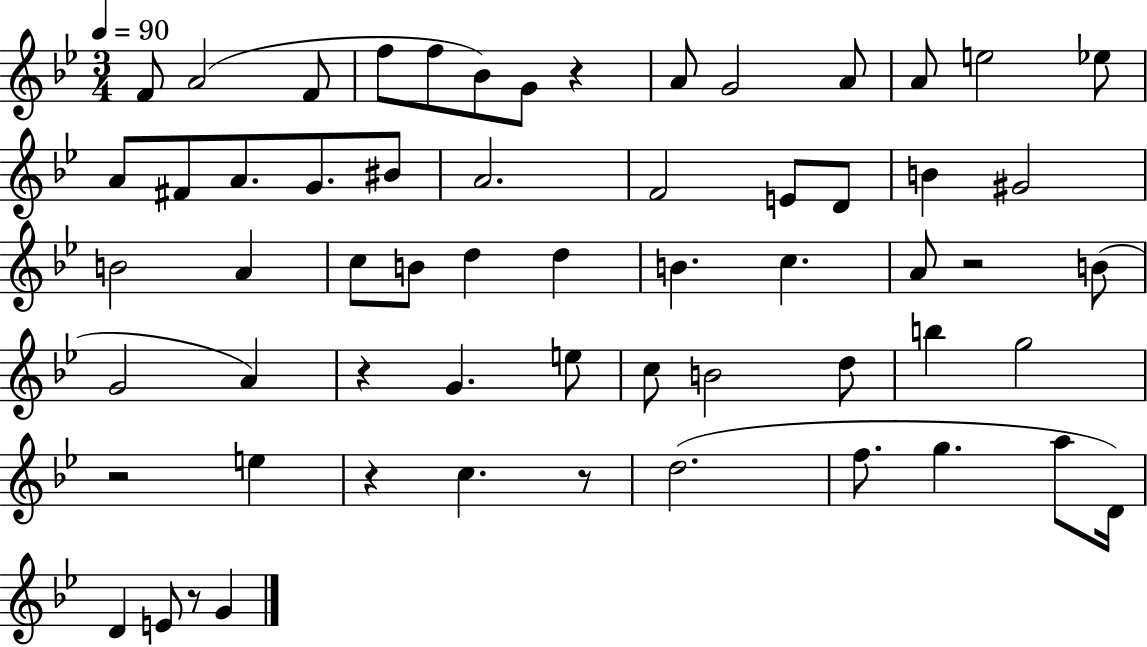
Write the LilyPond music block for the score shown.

{
  \clef treble
  \numericTimeSignature
  \time 3/4
  \key bes \major
  \tempo 4 = 90
  f'8 a'2( f'8 | f''8 f''8 bes'8) g'8 r4 | a'8 g'2 a'8 | a'8 e''2 ees''8 | \break a'8 fis'8 a'8. g'8. bis'8 | a'2. | f'2 e'8 d'8 | b'4 gis'2 | \break b'2 a'4 | c''8 b'8 d''4 d''4 | b'4. c''4. | a'8 r2 b'8( | \break g'2 a'4) | r4 g'4. e''8 | c''8 b'2 d''8 | b''4 g''2 | \break r2 e''4 | r4 c''4. r8 | d''2.( | f''8. g''4. a''8 d'16) | \break d'4 e'8 r8 g'4 | \bar "|."
}